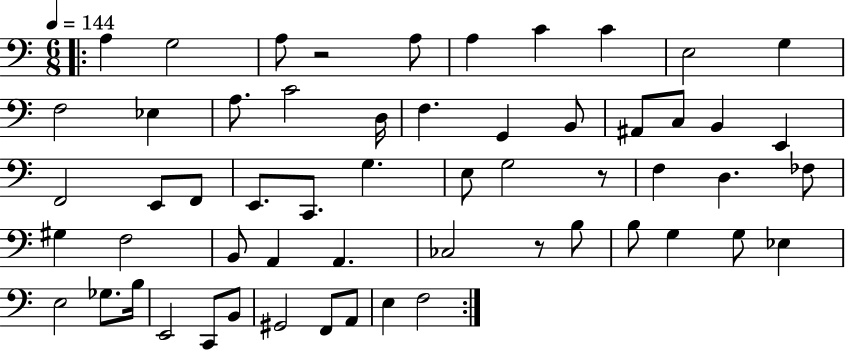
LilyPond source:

{
  \clef bass
  \numericTimeSignature
  \time 6/8
  \key c \major
  \tempo 4 = 144
  \repeat volta 2 { \bar ".|:" a4 g2 | a8 r2 a8 | a4 c'4 c'4 | e2 g4 | \break f2 ees4 | a8. c'2 d16 | f4. g,4 b,8 | ais,8 c8 b,4 e,4 | \break f,2 e,8 f,8 | e,8. c,8. g4. | e8 g2 r8 | f4 d4. fes8 | \break gis4 f2 | b,8 a,4 a,4. | ces2 r8 b8 | b8 g4 g8 ees4 | \break e2 ges8. b16 | e,2 c,8 b,8 | gis,2 f,8 a,8 | e4 f2 | \break }
}